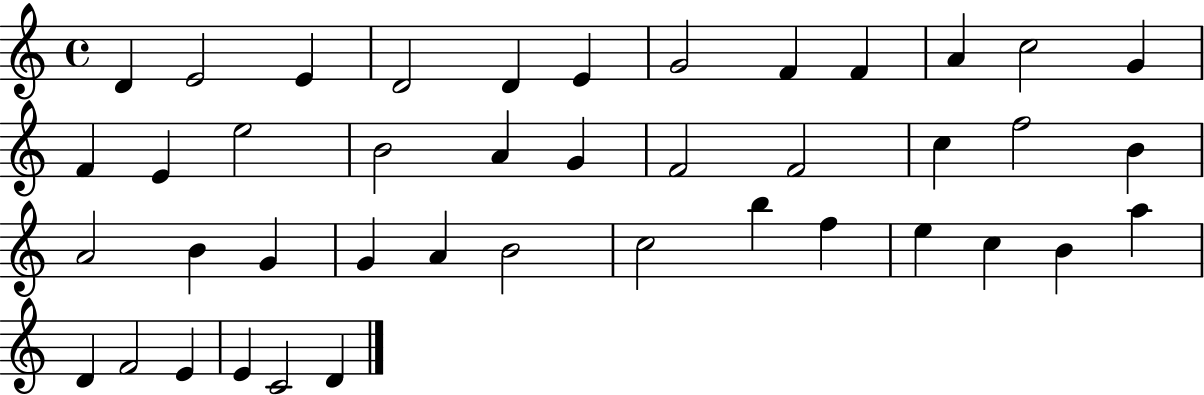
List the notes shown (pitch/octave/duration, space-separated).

D4/q E4/h E4/q D4/h D4/q E4/q G4/h F4/q F4/q A4/q C5/h G4/q F4/q E4/q E5/h B4/h A4/q G4/q F4/h F4/h C5/q F5/h B4/q A4/h B4/q G4/q G4/q A4/q B4/h C5/h B5/q F5/q E5/q C5/q B4/q A5/q D4/q F4/h E4/q E4/q C4/h D4/q